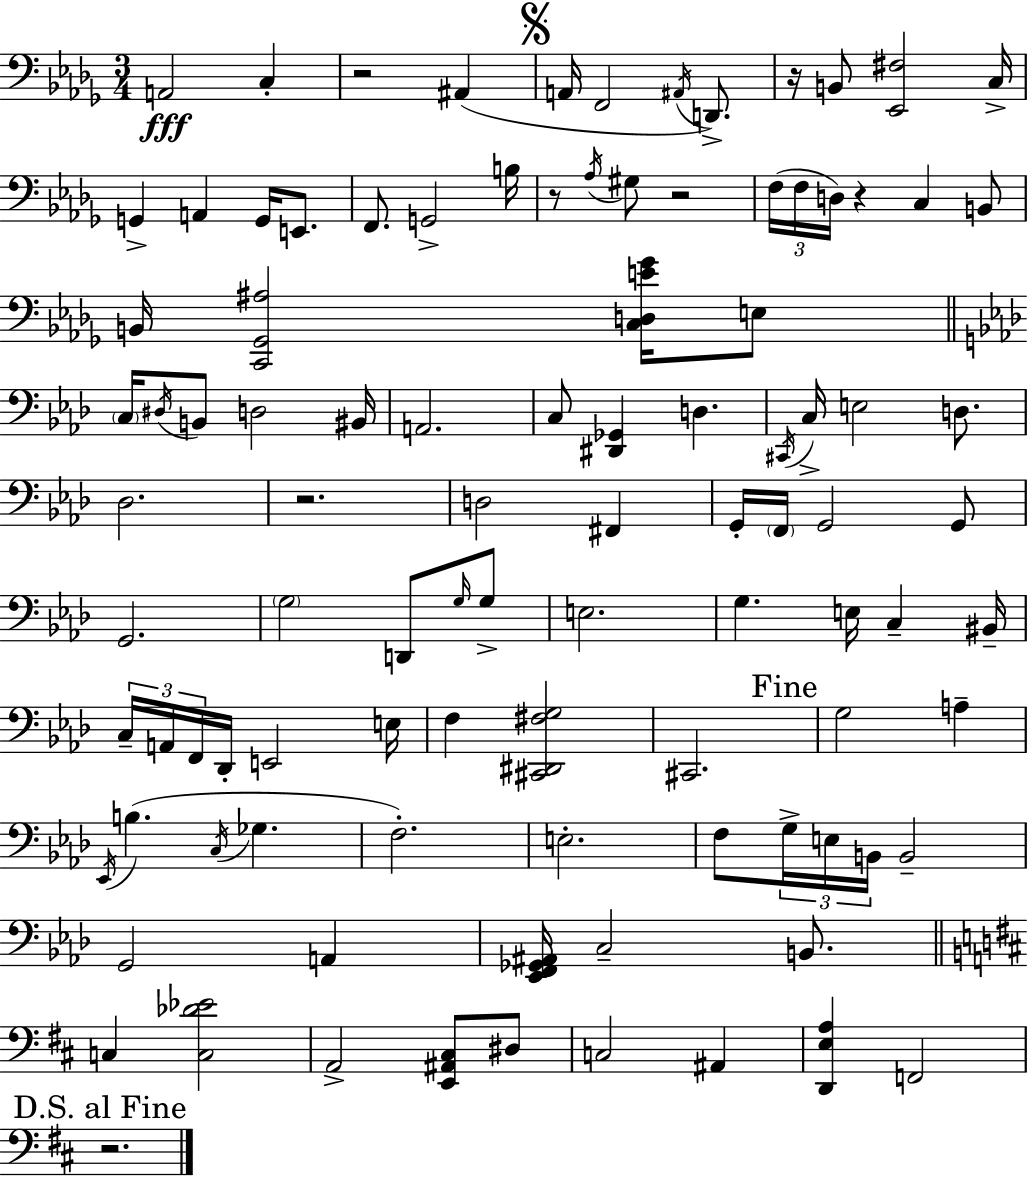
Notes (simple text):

A2/h C3/q R/h A#2/q A2/s F2/h {A#2/s} D2/e. R/s B2/e [Eb2,F#3]/h C3/s G2/q A2/q G2/s E2/e. F2/e. G2/h B3/s R/e {Ab3/s} G#3/e R/h 3(F3/s F3/s D3/s) R/q C3/q B2/e B2/s [C2,Gb2,A#3]/h [C3,D3,E4,Gb4]/s E3/e C3/s {D#3/s} B2/e D3/h B#2/s A2/h. C3/e [D#2,Gb2]/q D3/q. {C#2/s} C3/s E3/h D3/e. Db3/h. R/h. D3/h F#2/q G2/s F2/s G2/h G2/e G2/h. G3/h D2/e {G3/s} G3/e E3/h. G3/q. E3/s C3/q B#2/s 3(C3/s A2/s F2/s) Db2/s E2/h E3/s F3/q [C#2,D#2,F#3,G3]/h C#2/h. G3/h A3/q {Eb2/s} B3/q. {C3/s} Gb3/q. F3/h. E3/h. F3/e 3(G3/s E3/s B2/s) B2/h G2/h A2/q [Eb2,F2,Gb2,A#2]/s C3/h B2/e. C3/q [C3,Db4,Eb4]/h A2/h [E2,A#2,C#3]/e D#3/e C3/h A#2/q [D2,E3,A3]/q F2/h R/h.